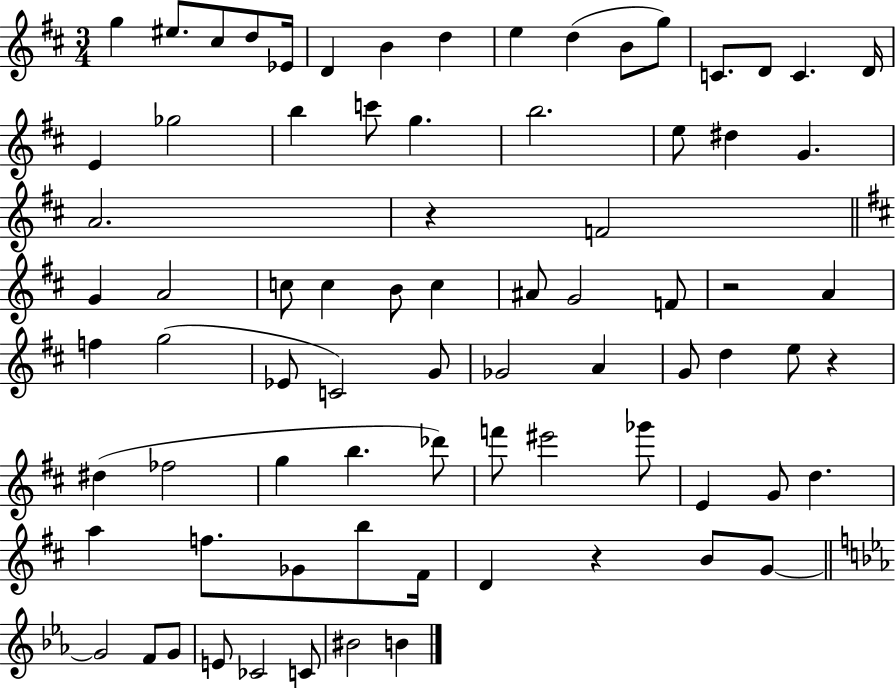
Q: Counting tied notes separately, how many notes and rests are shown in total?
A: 78